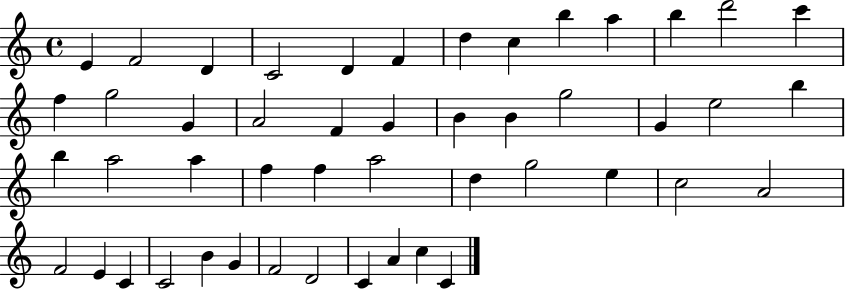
{
  \clef treble
  \time 4/4
  \defaultTimeSignature
  \key c \major
  e'4 f'2 d'4 | c'2 d'4 f'4 | d''4 c''4 b''4 a''4 | b''4 d'''2 c'''4 | \break f''4 g''2 g'4 | a'2 f'4 g'4 | b'4 b'4 g''2 | g'4 e''2 b''4 | \break b''4 a''2 a''4 | f''4 f''4 a''2 | d''4 g''2 e''4 | c''2 a'2 | \break f'2 e'4 c'4 | c'2 b'4 g'4 | f'2 d'2 | c'4 a'4 c''4 c'4 | \break \bar "|."
}